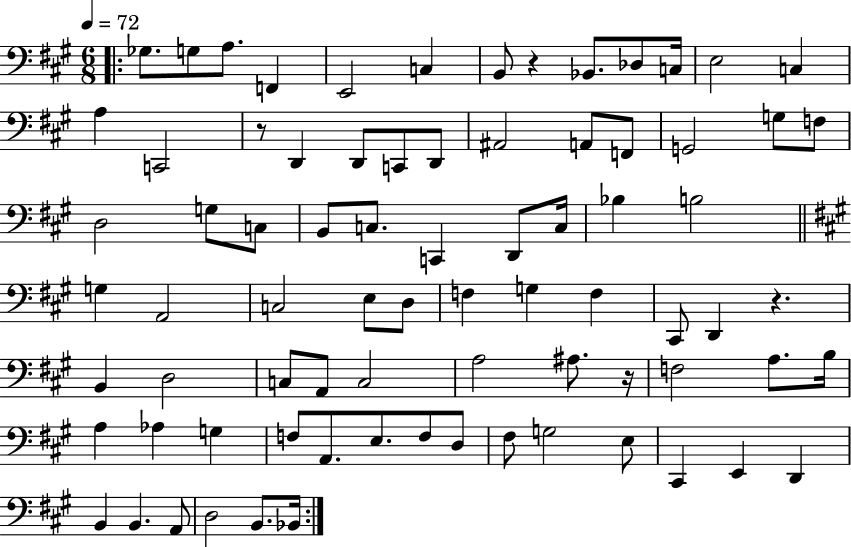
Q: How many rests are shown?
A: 4